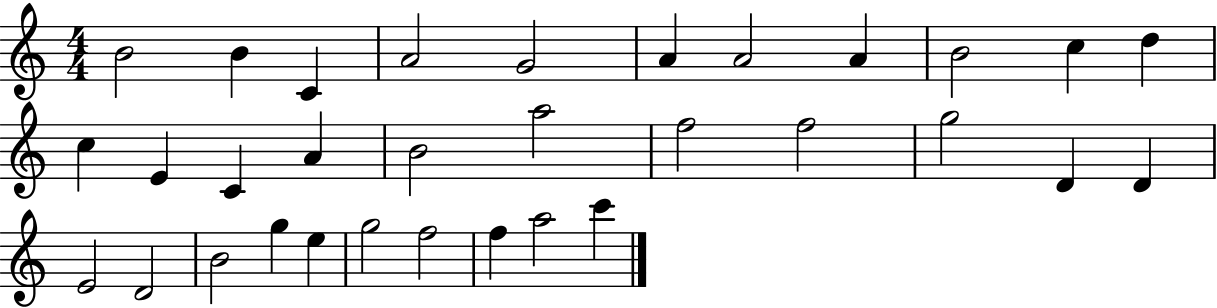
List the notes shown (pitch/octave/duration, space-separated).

B4/h B4/q C4/q A4/h G4/h A4/q A4/h A4/q B4/h C5/q D5/q C5/q E4/q C4/q A4/q B4/h A5/h F5/h F5/h G5/h D4/q D4/q E4/h D4/h B4/h G5/q E5/q G5/h F5/h F5/q A5/h C6/q